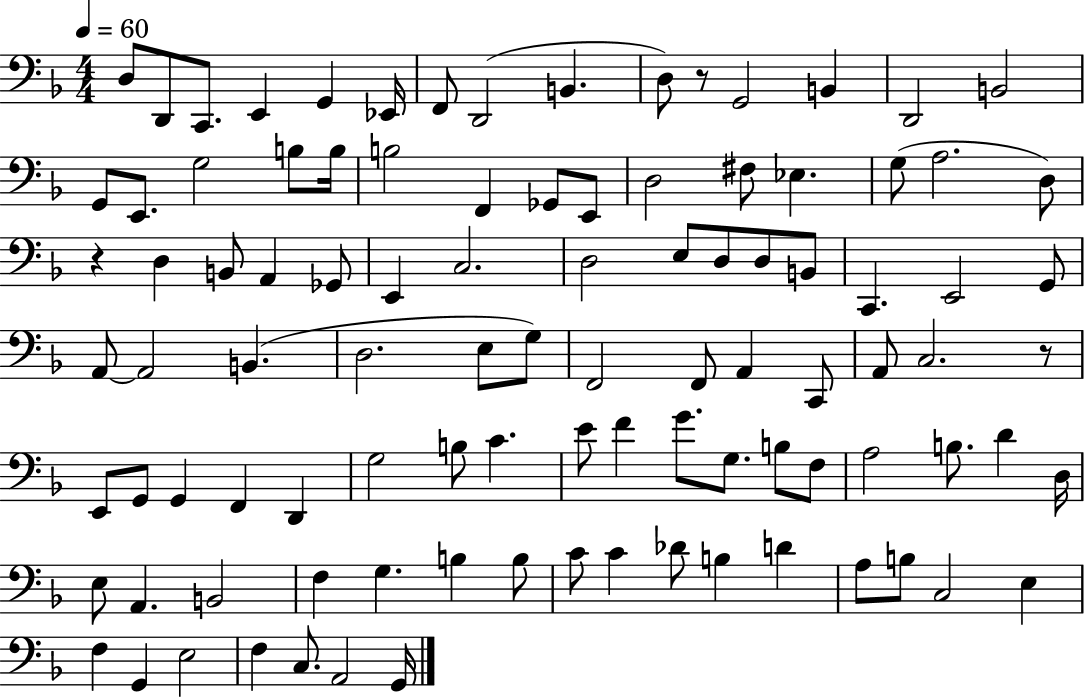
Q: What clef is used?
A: bass